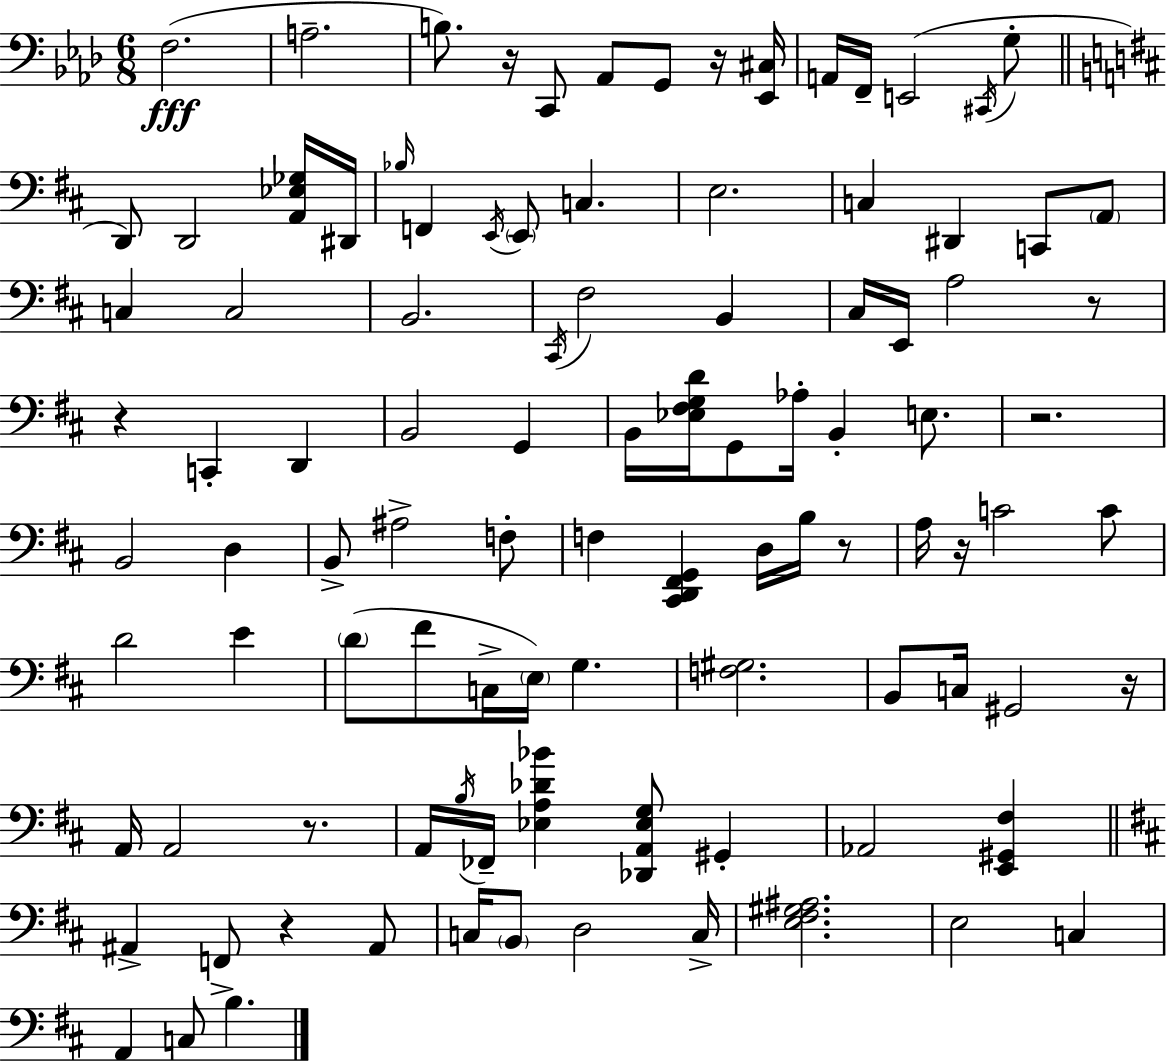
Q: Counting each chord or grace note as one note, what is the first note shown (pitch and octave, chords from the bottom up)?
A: F3